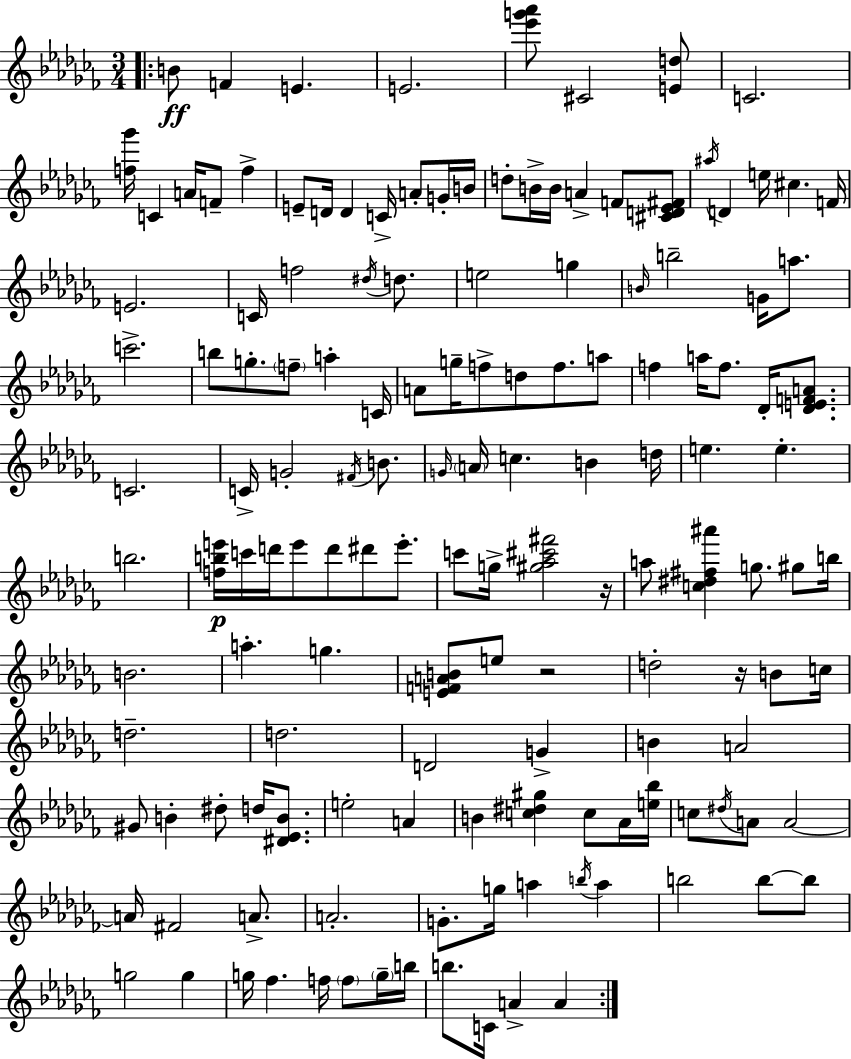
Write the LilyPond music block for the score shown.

{
  \clef treble
  \numericTimeSignature
  \time 3/4
  \key aes \minor
  \repeat volta 2 { \bar ".|:" b'8\ff f'4 e'4. | e'2. | <ees''' g''' aes'''>8 cis'2 <e' d''>8 | c'2. | \break <f'' ges'''>16 c'4 a'16 f'8-- f''4-> | e'8-- d'16 d'4 c'16-> a'8-. g'16-. b'16 | d''8-. b'16-> b'16 a'4-> f'8 <cis' d' ees' fis'>8 | \acciaccatura { ais''16 } d'4 e''16 cis''4. f'16 | \break e'2. | c'16 f''2 \acciaccatura { dis''16 } d''8. | e''2 g''4 | \grace { b'16 } b''2-- g'16 a''8. | \break c'''2.-> | b''8 g''8.-. \parenthesize f''8-- a''4-. c'16 | a'8 g''16-- f''8-> d''8 f''8. a''8 | f''4 a''16 f''8. des'16-. <des' e' f' a'>8. | \break c'2. | c'16-> g'2-. \acciaccatura { fis'16 } b'8. | \grace { g'16 } \parenthesize a'16 c''4. b'4 d''16 | e''4. e''4.-. | \break b''2. | <f'' b'' e'''>16\p c'''16 d'''16 e'''8 d'''8 dis'''8 e'''8.-. | c'''8 g''16-> <gis'' aes'' cis''' fis'''>2 r16 | a''8 <c'' dis'' fis'' ais'''>4 g''8. gis''8 b''16 | \break b'2. | a''4.-. g''4. | <e' f' a' b'>8 e''8 r2 | d''2-. r16 b'8 c''16 | \break d''2.-- | d''2. | d'2 g'4-> | b'4 a'2 | \break gis'8 b'4-. dis''8-. d''16 <dis' ees' b'>8. | e''2-. a'4 | b'4 <c'' dis'' gis''>4 c''8 aes'16 <e'' bes''>16 | c''8 \acciaccatura { dis''16 } a'8 a'2~ | \break a'16 fis'2 a'8.-> | a'2.-. | g'8.-. g''16 a''4 \acciaccatura { b''16 } a''4 | b''2 b''8~ b''8 | \break g''2 g''4 | g''16 fes''4. f''16 \parenthesize f''8 \parenthesize g''16-- b''16 | b''8. c'16 a'4-> a'4 | }
}